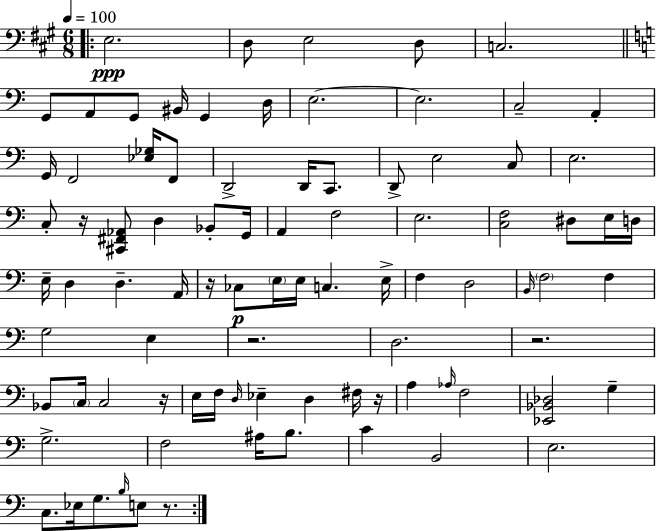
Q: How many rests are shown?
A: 7